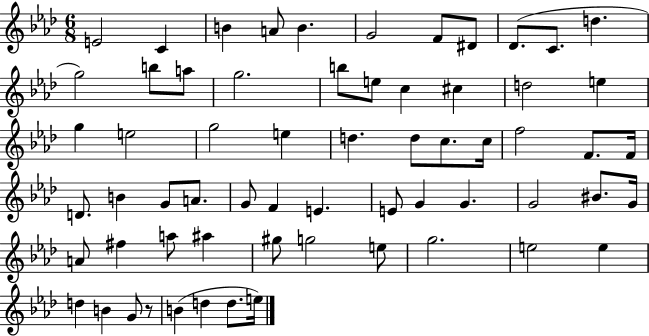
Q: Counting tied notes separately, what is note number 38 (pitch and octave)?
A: F4